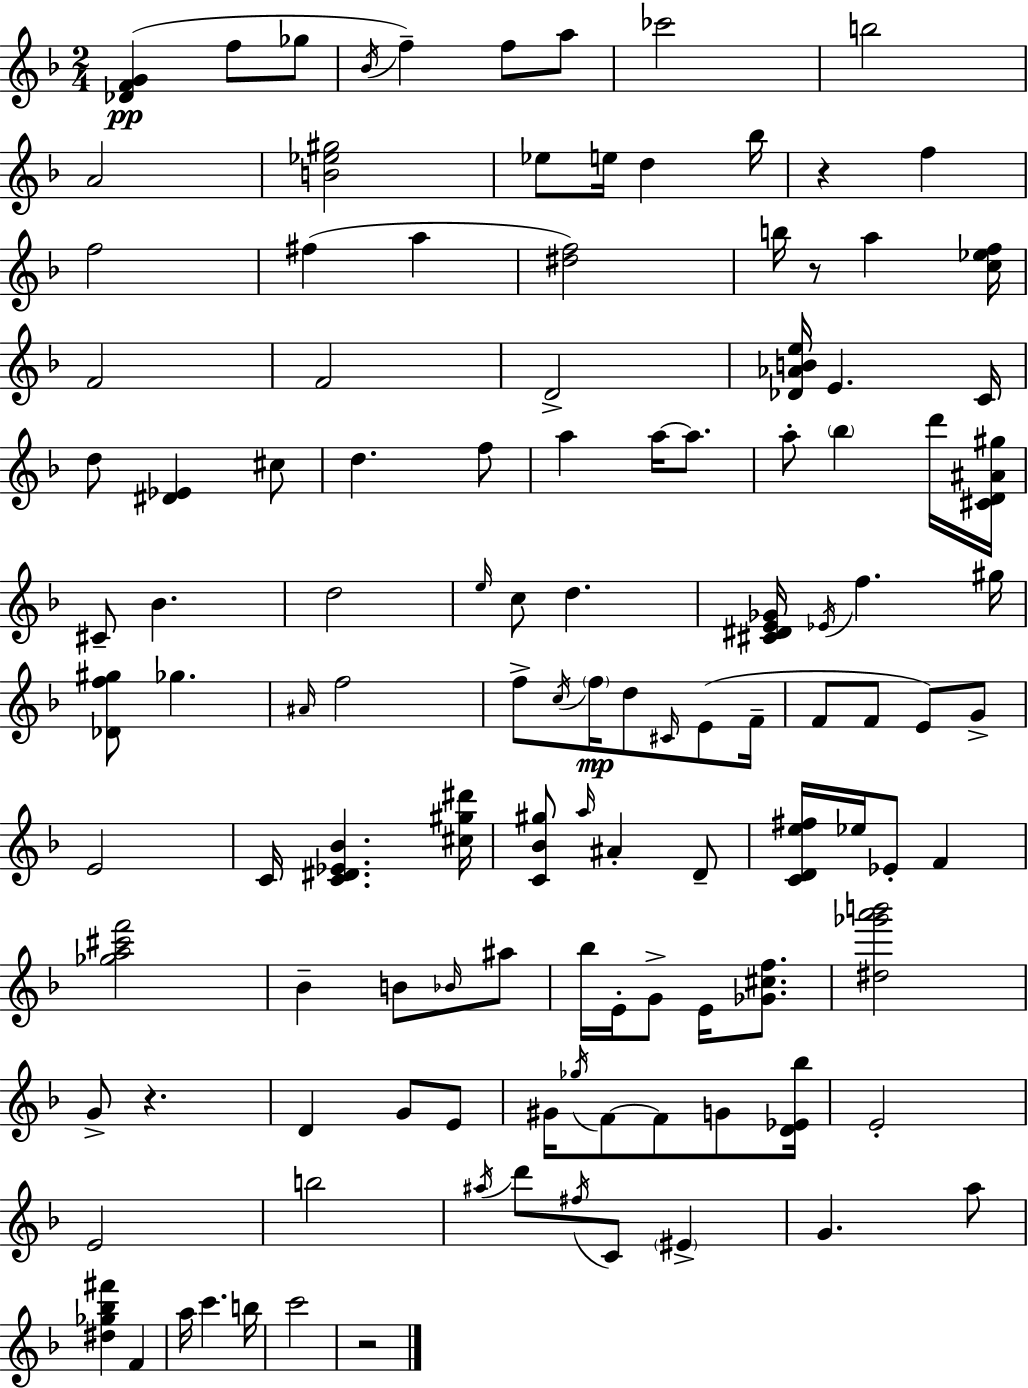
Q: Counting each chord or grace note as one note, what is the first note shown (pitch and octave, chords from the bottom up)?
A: [Db4,F4,G4]